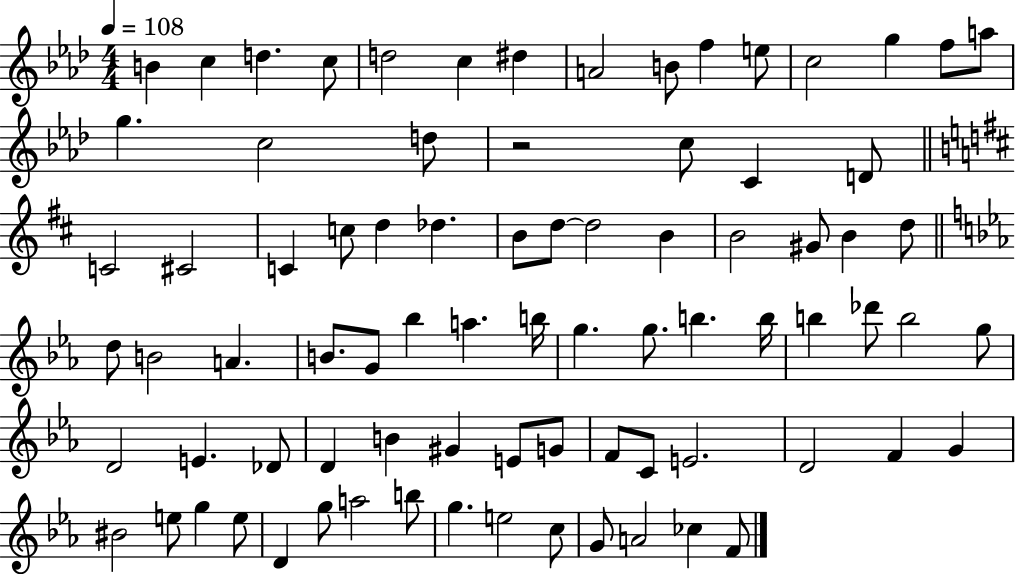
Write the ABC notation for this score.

X:1
T:
M:4/4
L:1/8
Q:1/4=108
K:Ab
=B2 c2 =d3 c | =d4 c2 ^d2 | =A4 =B f2 =e | c4 g2 f =a |
g3 c4 =d | z4 c C2 =D ||
K:D
=C4 ^C4 | =C2 =c d2 _d3 | B d- d4 B2 | B4 ^G B2 d ||
K:Eb
d =B4 =A3 | =B3/2 G _b2 =a3 =b/2 | g3 g3/2 =b3 =b/2 | =b2 _d' =b4 g |
D4 =E3 _D | D2 =B2 ^G2 =E =G | F C =E6 | D4 F2 G2 |
^B4 =e g2 =e | D2 g =a4 =b | g3 =e4 c | G =A4 _c2 F |]